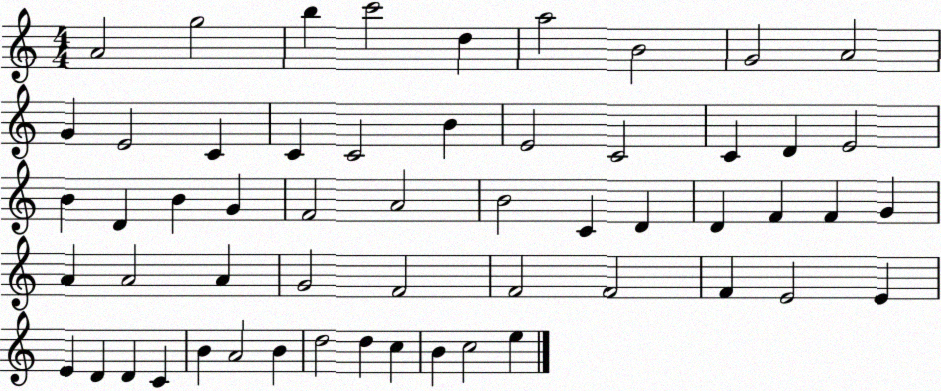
X:1
T:
M:4/4
L:1/8
K:C
A4 g4 | b2 c'4 d2 | a4 B4 | G4 A4 |
G2 E4 C2 | C2 C4 B2 | E4 C4 | C2 D2 E4 |
B2 D2 B2 G2 | F4 A4 | B4 C2 D2 | D2 F2 F2 G2 |
A2 A4 A2 | G4 F4 | F4 F4 | F2 E4 E2 |
E2 D2 D2 C2 | B2 A4 B2 | d4 d2 c2 | B2 c4 e2 |]